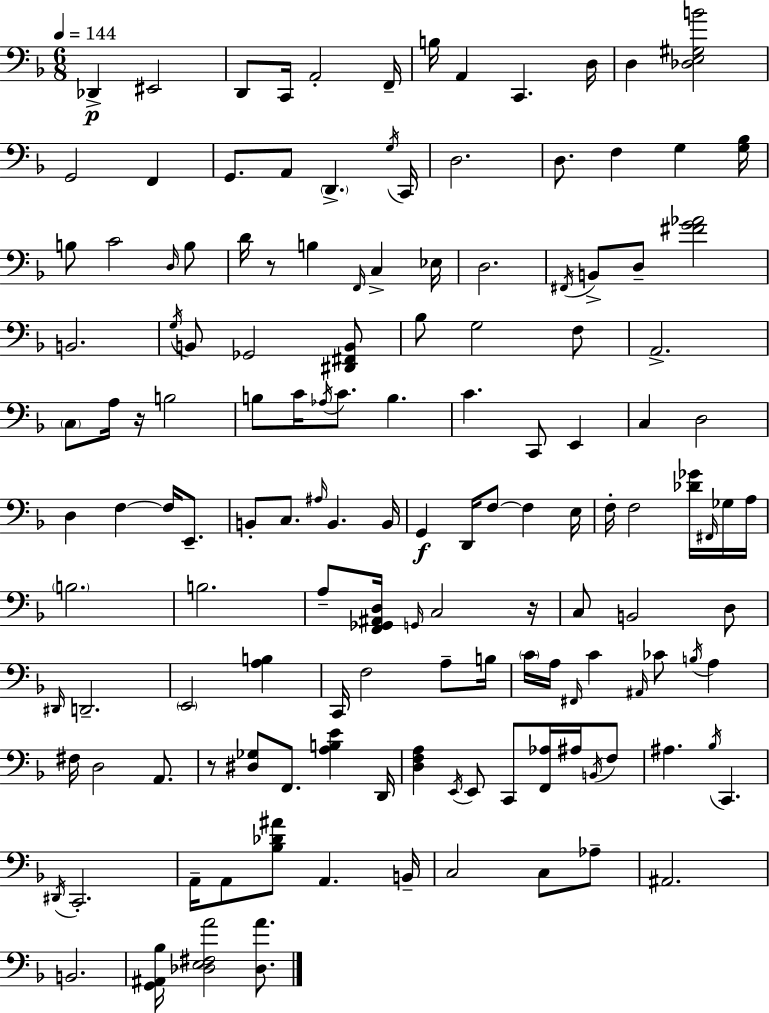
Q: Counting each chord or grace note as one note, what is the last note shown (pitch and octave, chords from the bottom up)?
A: [Db3,A4]